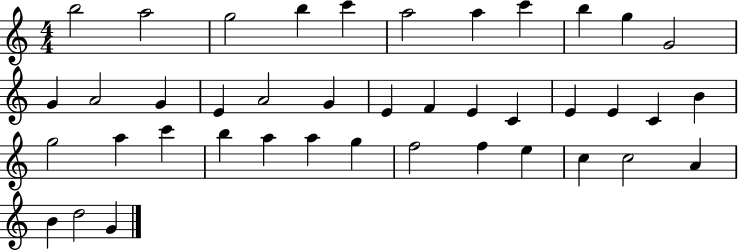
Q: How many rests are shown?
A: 0